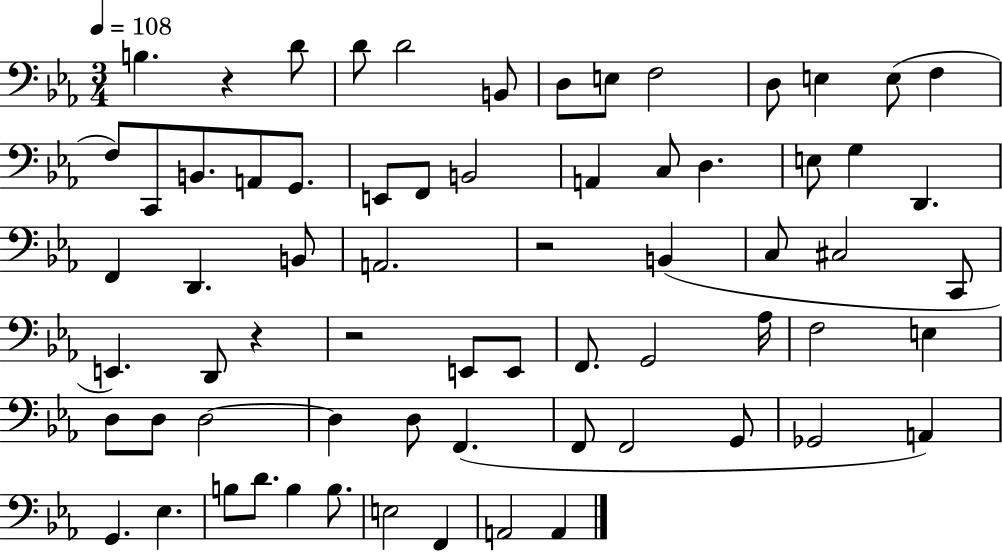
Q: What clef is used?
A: bass